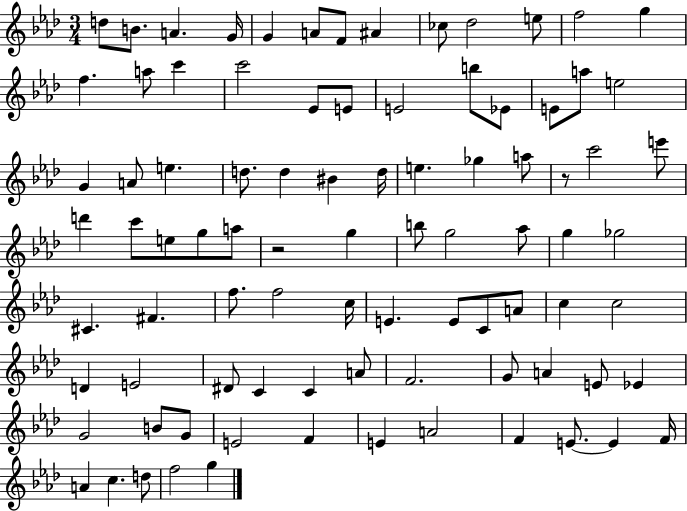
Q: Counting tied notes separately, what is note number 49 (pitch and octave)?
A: C#4